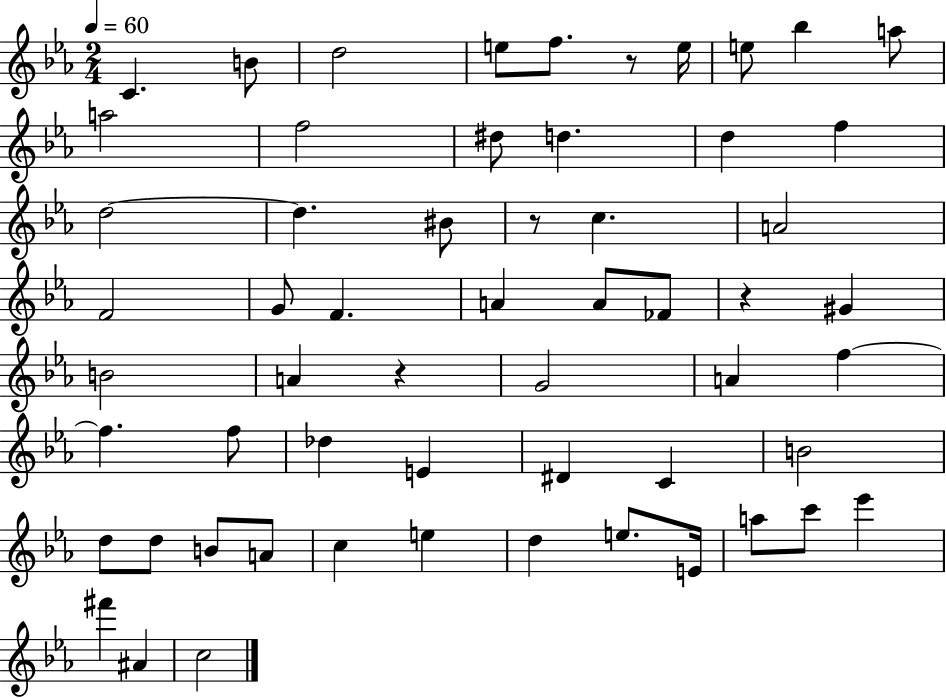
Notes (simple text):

C4/q. B4/e D5/h E5/e F5/e. R/e E5/s E5/e Bb5/q A5/e A5/h F5/h D#5/e D5/q. D5/q F5/q D5/h D5/q. B#4/e R/e C5/q. A4/h F4/h G4/e F4/q. A4/q A4/e Fb4/e R/q G#4/q B4/h A4/q R/q G4/h A4/q F5/q F5/q. F5/e Db5/q E4/q D#4/q C4/q B4/h D5/e D5/e B4/e A4/e C5/q E5/q D5/q E5/e. E4/s A5/e C6/e Eb6/q F#6/q A#4/q C5/h